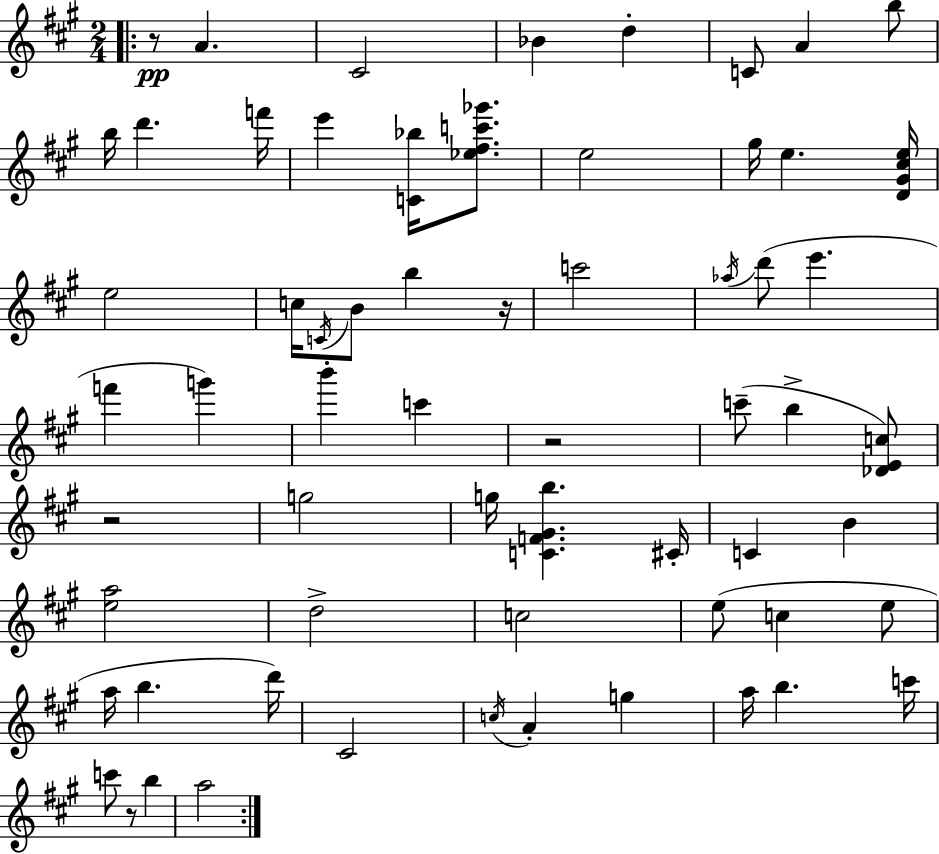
X:1
T:
M:2/4
L:1/8
K:A
|: !pp!z A3 | C4 | _B2 .d2 | =C A2 b |
b/2 d'3 =f'/2 | e'2 [=C_b]/2 [_ef=c'_g']3/2 | e4 | g/2 e3 [DGce]/2 |
e4 | =c/2 {/=C/2} B b2 z/2 | =c'4 | {/_a/2} (d' e'3 |
=f'2 =g'2) | .b'2 =c'2 | z4 | (!tenuto!=c' !accent!b2 [_DE=c]) |
z4 | =g4 | =g/2 [=C=F^Gb]3 .^C/2 | =C2 B2 |
[ea]4 | !accent!d4 | =c4 | (e =c2 e |
a/2 b3 d'/2) | C4 | {/=c/2} .A2 =g2 | a/2 b3 =c'/2 |
=c' z b2 | a4 :|